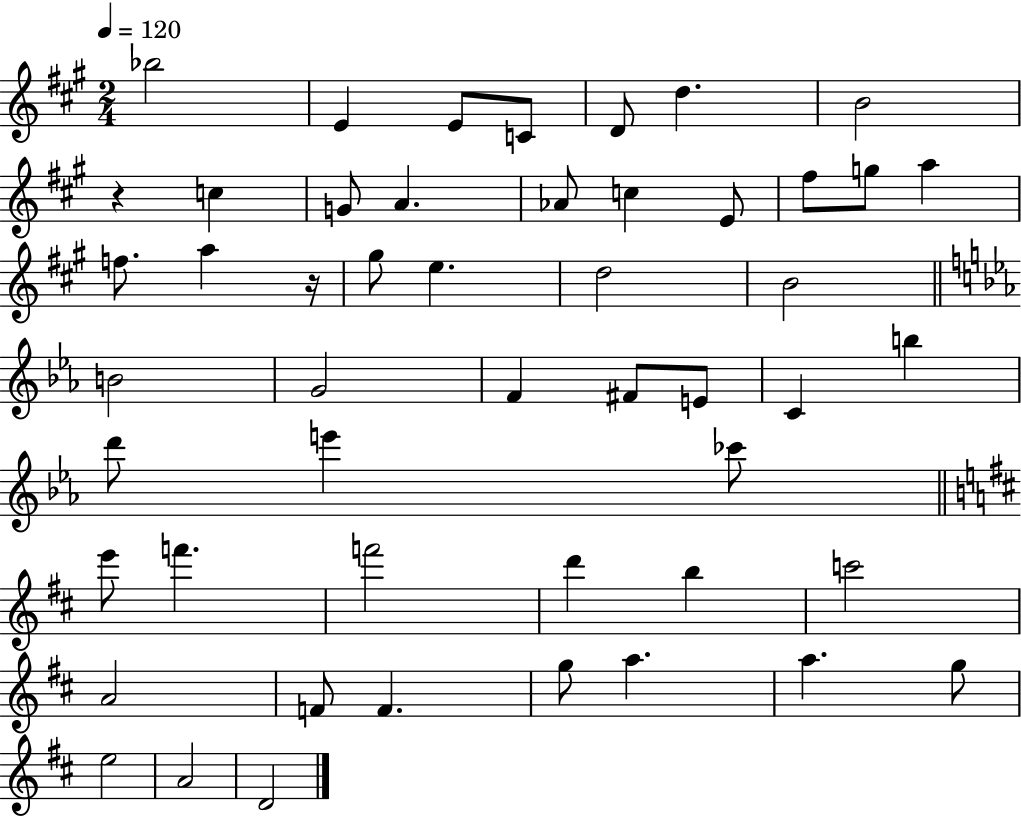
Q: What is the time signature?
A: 2/4